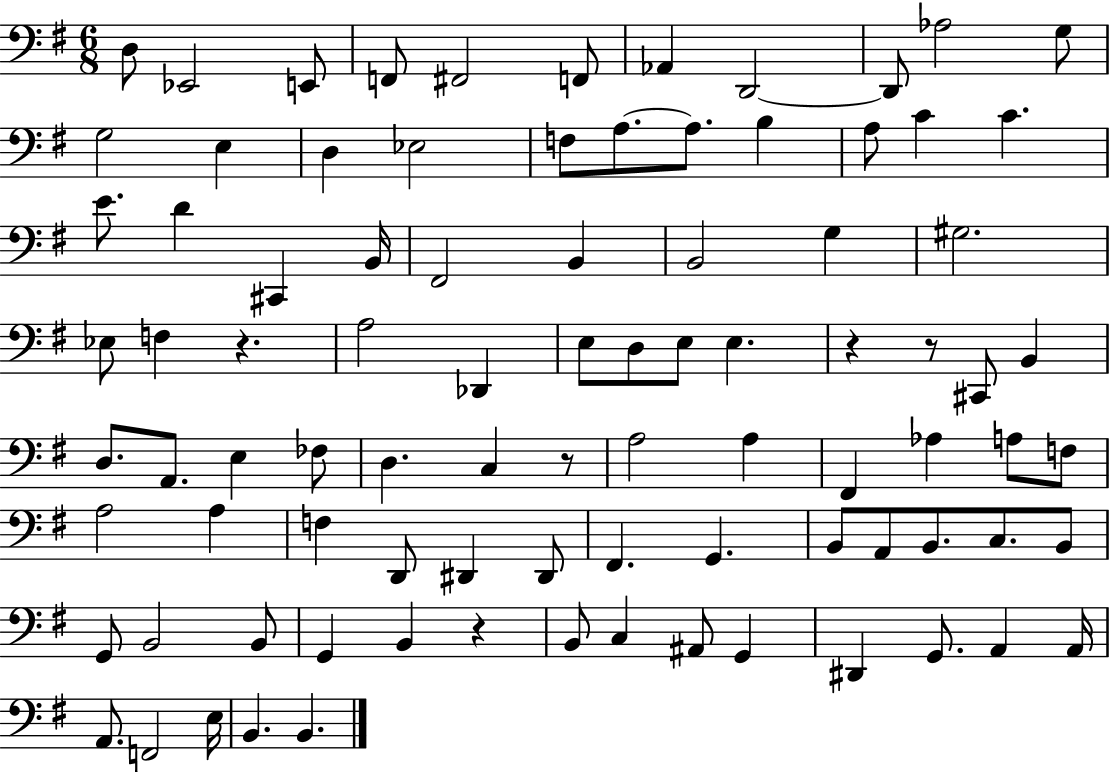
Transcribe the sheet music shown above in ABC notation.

X:1
T:
M:6/8
L:1/8
K:G clef=bass
D, _E,,4 =E,, | =F,, ^F,,4 =F,, | _A,,2 D,,4- | D,, _A,4 G, |
G,4 E,2 | D,2 _E,4 | =F, A,3/2- A,3/2 B,2 | A, C2 C3 |
E3/2 D2 ^C,,2 B,,/2 | F,,4 B,,2 | B,,4 G,2 | ^G,6 |
_E, =F,2 z3 | A,4 _D,,2 | E, D, E, E,3 | z2 z ^C,, B,,2 |
D,3/2 A,,3/2 E,2 _F, | D,3 C,2 z | A,4 A,2 | F,,2 _A,2 =A, =F, |
A,4 A,2 | =F,2 D,, ^D,,2 ^D,, | F,,3 G,,3 | B,, A,, B,,3/2 C,3/2 B,, |
G,, B,,4 B,, | G,,2 B,,2 z2 | B,, C,2 ^A,, G,,2 | ^D,,2 G,,3/2 A,,2 A,,/2 |
A,,3/2 =F,,4 E,/2 | B,,3 B,,3 |]